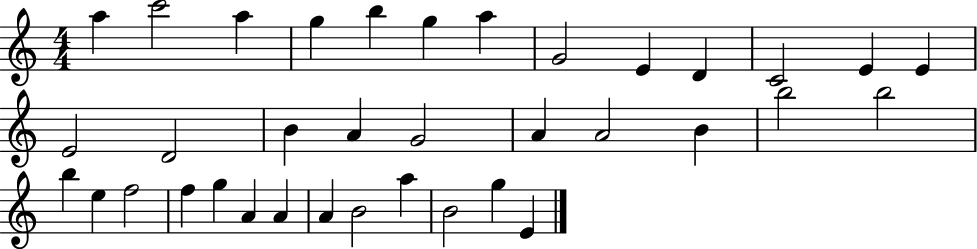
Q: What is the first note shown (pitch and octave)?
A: A5